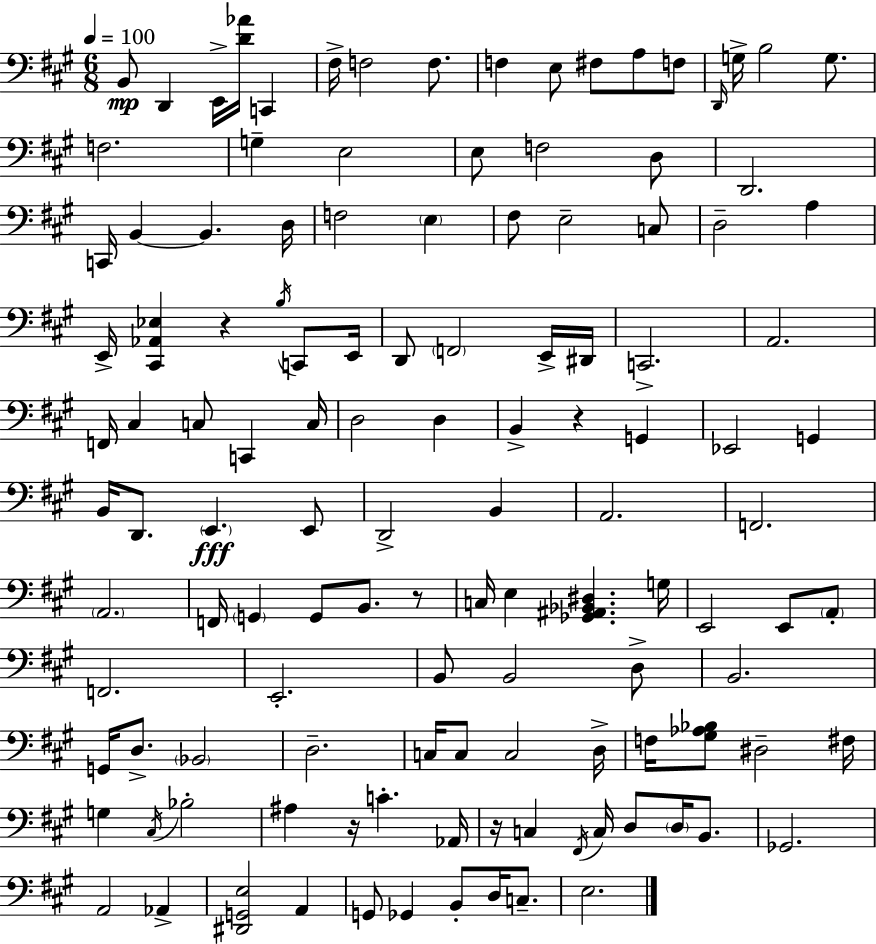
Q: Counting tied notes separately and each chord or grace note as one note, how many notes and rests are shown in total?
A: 123